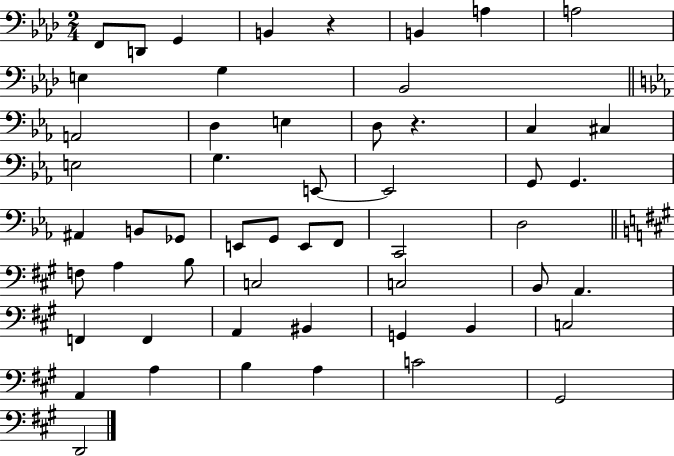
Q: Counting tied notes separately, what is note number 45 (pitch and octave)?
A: C3